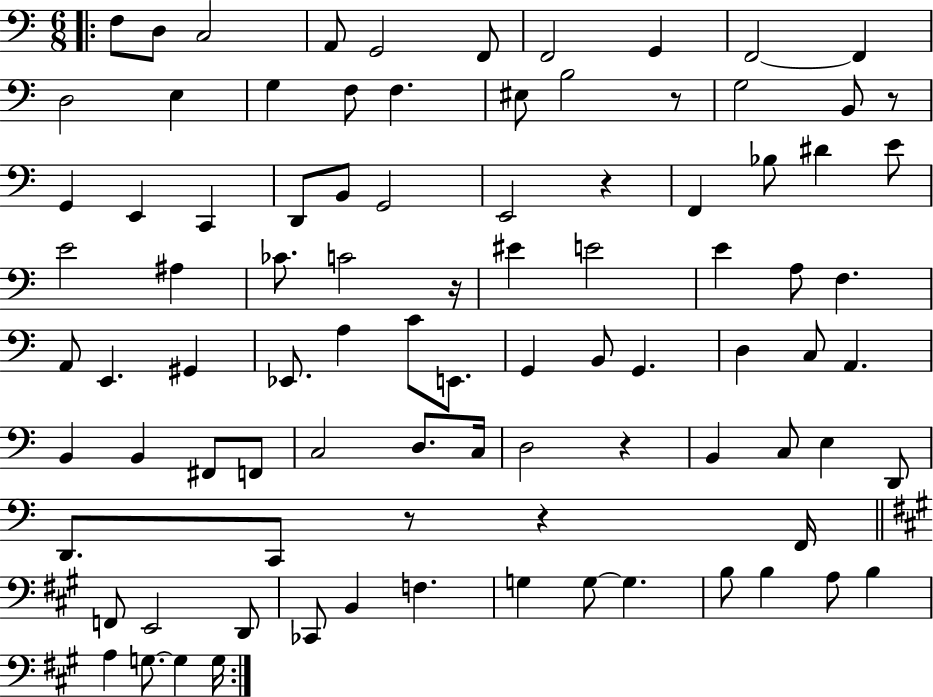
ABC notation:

X:1
T:
M:6/8
L:1/8
K:C clef=bass
|: F, D, C,4 | A,, G,,4 F,, | F,,4 G,,2 | F,,4- F,,2 |
D,4 E,2 | G,2 F, F,3 | ^E, B,4 z | G,4 B,, z |
G,,2 E,,2 C,,2 | D,, B,, G,,4 | E,,4 z2 | F,,2 _B, ^D2 E |
E4 ^A,2 | _C3/2 =C4 z/2 | ^E2 =E4 | E2 A, F,3 |
A,, E,,3 ^G,,2 | _E,,3/2 A,2 C =E,,3/2 | G,,2 B,, G,,3 | D,2 C, A,,3 |
B,,2 B,,2 ^F,, =F,, | C,4 D,3/2 C,/2 | D,4 z2 | B,,2 C, E,2 D,, |
D,,3/2 C,, z z2 F,,/2 ||
K:A clef=bass
=F,, E,,4 D,, | _C,, B,,2 =F,3 | =G,2 =G,- =G,3 | B, B,2 A, B,2 |
A,2 =G,3/2- =G,2 =G,/2 :|